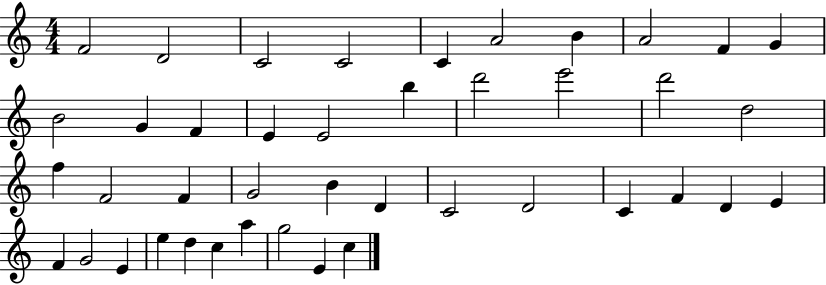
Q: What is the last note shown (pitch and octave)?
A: C5